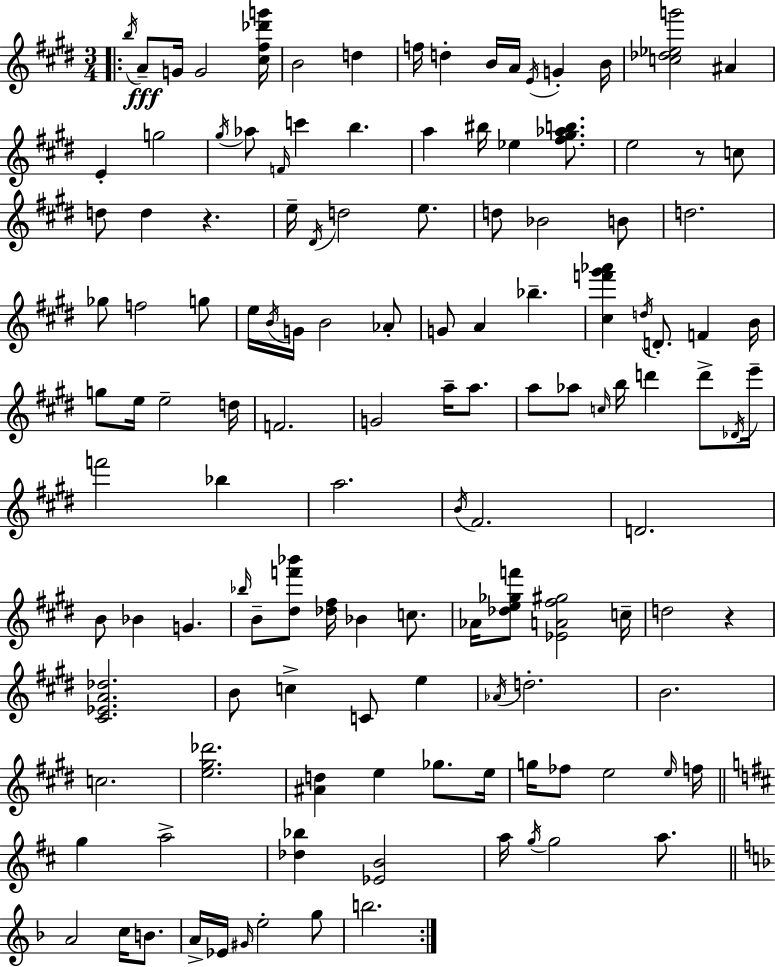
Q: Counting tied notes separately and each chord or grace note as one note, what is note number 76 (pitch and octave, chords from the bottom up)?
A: F#4